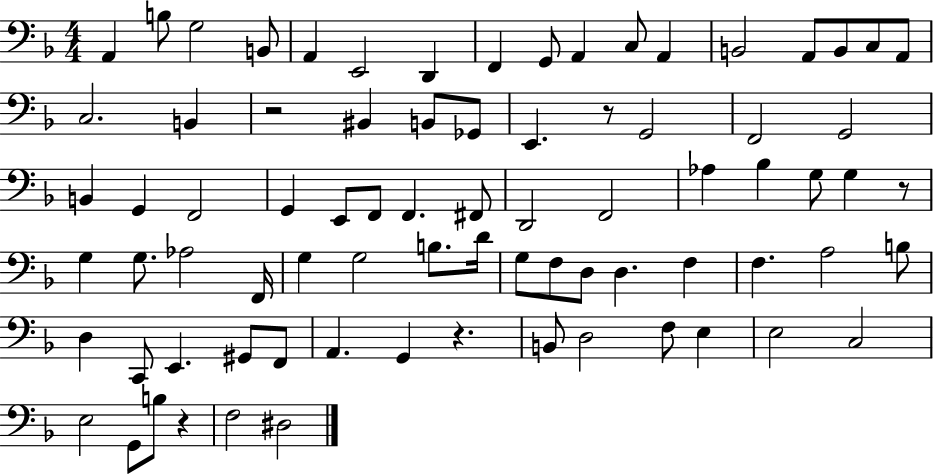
A2/q B3/e G3/h B2/e A2/q E2/h D2/q F2/q G2/e A2/q C3/e A2/q B2/h A2/e B2/e C3/e A2/e C3/h. B2/q R/h B#2/q B2/e Gb2/e E2/q. R/e G2/h F2/h G2/h B2/q G2/q F2/h G2/q E2/e F2/e F2/q. F#2/e D2/h F2/h Ab3/q Bb3/q G3/e G3/q R/e G3/q G3/e. Ab3/h F2/s G3/q G3/h B3/e. D4/s G3/e F3/e D3/e D3/q. F3/q F3/q. A3/h B3/e D3/q C2/e E2/q. G#2/e F2/e A2/q. G2/q R/q. B2/e D3/h F3/e E3/q E3/h C3/h E3/h G2/e B3/e R/q F3/h D#3/h